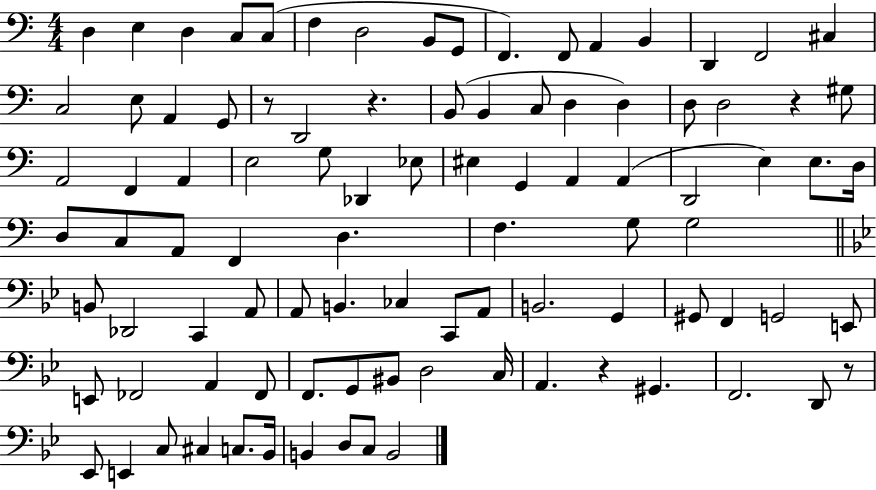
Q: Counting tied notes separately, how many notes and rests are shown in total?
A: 95